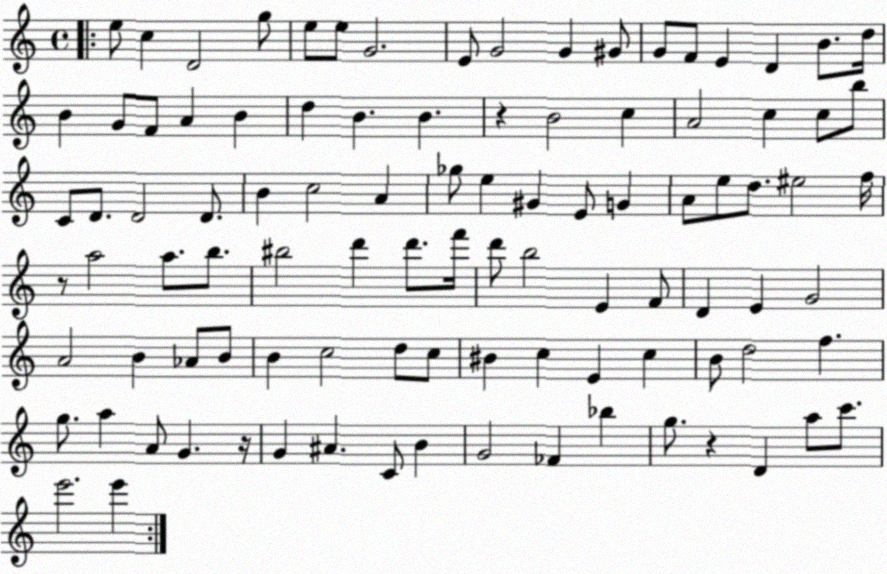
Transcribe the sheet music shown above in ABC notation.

X:1
T:
M:C
L:1/8
K:C
|: e c2 D4 g | e e G6 | E G4 G2 ^G | G F E2 D2 B3/2 d/2 |
B2 G F A2 B2 | d2 B3 B3 | z2 B4 c2 | A4 c2 c b |
C D3/2 D4 D3/2 | B2 c4 A2 | _g e2 ^G2 E =G2 | A e d3/2 ^e4 f/2 |
z a4 a3/2 b3/2 | ^b4 d'2 d'3/2 f'/2 | d' b4 E2 F | D2 E2 G4 |
A4 B2 _A B | B2 c4 d c | ^B2 c2 E2 c2 | B d4 f3 |
g3/2 a2 A G3 z/2 | G2 ^A3 C B2 | G4 _F2 _b2 | g3/2 z2 D2 a c'3/2 |
e'6 e'2 :|